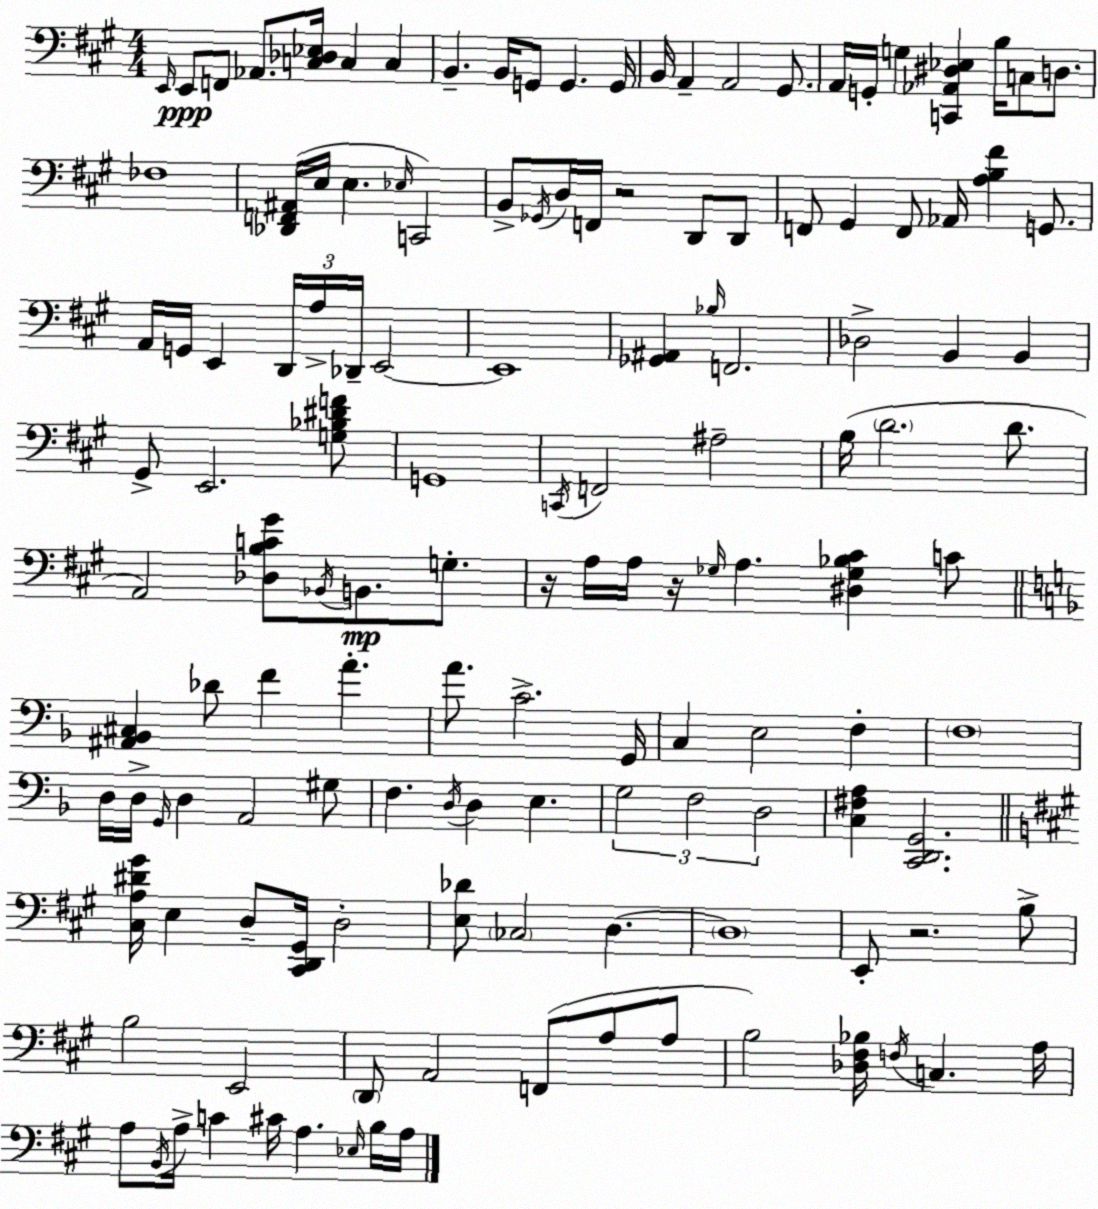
X:1
T:
M:4/4
L:1/8
K:A clef=bass
{E,,/2} !ppp!E,, =F,, _A,,3/2 [=C,_D,_E,]/2 =C,2 =C,2 | !tenuto!B,,3 B,,/2 =G,, =G,,3 =G,,/2 | B,,/2 !tenuto!A,,2 A,,4 G,,3/2 | A,,/2 .=G,,/2 =G,2 [=C,,_A,,^D,_E,]2 B,/2 =C, =D,3/2 |
_F,8 | ([_D,,=F,,^A,,]/2 E,/2 E,3 {_E,/2} =C,,4) | !accent!B,, {/_G,,/2} D,/2 =F,,/2 z4 D,, D,, | =F,, G,,2 =F,, _A,,/2 [=A,B,^F]2 =G,,3/2 |
A,,/2 =G,,/2 E,,2 (3D,,/2 !accent!A,/2 !tenuto!_D,,/2 E,,4- | E,,8 | [_G,,^A,,]2 {_B,/2} =F,,6 | !accent!_D,4 B,,2 B,,2 |
!accent!G,, E,,6 [=G,_B,^D=F] | =G,,8 | {/=C,,/2} =F,,4 !tenuto!^A,4 | (B,/2 D6 D3/2 |
A,,4) [_D,B,=CG] {/_B,,/2} !mp!=B,,3/2 .=G,3/2 | z/2 A,/2 A,/2 z/2 {_G,/2} A,3 [^D,_G,_B,C]2 =C ||
K:F clef=bass
[^A,,B,,^C,]2 _D F2 .=A3 | A3/2 !accent!C6 G,,/2 | C,2 E,4 .F,2 | F,8 |
D,/2 !accent!D,/2 {G,,/2} D,2 A,,4 ^G, | F,3 {/D,/2} D,2 E,3 | (3G,4 F,4 D,4 | [C,^F,A,]2 [C,,D,,G,,]6 ||
K:A clef=bass
[C,A,^DG]/2 E,2 !tenuto!=D, [C,,=D,,G,,]/2 .=D,4 | [E,_D] _C,4 =D,3- | D,8 | .E,, z6 !accent!B, |
B,4 E,,4 | D,, A,,4 (=F,, A, A, | B,4) [_D,F,_B,]/2 {/=F,/2} =C,3 A,/2 | A, {/B,,/2} !accent!A,/2 =C2 ^C/2 A,3 {_E,/2} B,/2 A,/2 |]